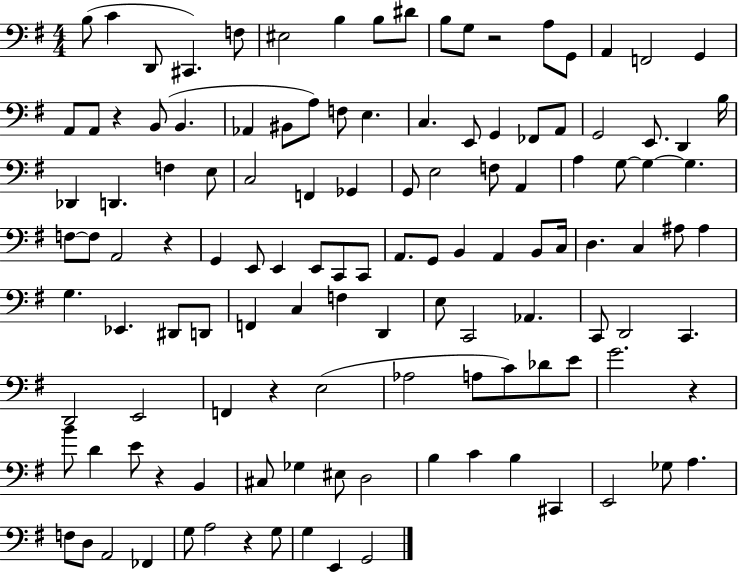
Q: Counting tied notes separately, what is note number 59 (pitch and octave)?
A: A2